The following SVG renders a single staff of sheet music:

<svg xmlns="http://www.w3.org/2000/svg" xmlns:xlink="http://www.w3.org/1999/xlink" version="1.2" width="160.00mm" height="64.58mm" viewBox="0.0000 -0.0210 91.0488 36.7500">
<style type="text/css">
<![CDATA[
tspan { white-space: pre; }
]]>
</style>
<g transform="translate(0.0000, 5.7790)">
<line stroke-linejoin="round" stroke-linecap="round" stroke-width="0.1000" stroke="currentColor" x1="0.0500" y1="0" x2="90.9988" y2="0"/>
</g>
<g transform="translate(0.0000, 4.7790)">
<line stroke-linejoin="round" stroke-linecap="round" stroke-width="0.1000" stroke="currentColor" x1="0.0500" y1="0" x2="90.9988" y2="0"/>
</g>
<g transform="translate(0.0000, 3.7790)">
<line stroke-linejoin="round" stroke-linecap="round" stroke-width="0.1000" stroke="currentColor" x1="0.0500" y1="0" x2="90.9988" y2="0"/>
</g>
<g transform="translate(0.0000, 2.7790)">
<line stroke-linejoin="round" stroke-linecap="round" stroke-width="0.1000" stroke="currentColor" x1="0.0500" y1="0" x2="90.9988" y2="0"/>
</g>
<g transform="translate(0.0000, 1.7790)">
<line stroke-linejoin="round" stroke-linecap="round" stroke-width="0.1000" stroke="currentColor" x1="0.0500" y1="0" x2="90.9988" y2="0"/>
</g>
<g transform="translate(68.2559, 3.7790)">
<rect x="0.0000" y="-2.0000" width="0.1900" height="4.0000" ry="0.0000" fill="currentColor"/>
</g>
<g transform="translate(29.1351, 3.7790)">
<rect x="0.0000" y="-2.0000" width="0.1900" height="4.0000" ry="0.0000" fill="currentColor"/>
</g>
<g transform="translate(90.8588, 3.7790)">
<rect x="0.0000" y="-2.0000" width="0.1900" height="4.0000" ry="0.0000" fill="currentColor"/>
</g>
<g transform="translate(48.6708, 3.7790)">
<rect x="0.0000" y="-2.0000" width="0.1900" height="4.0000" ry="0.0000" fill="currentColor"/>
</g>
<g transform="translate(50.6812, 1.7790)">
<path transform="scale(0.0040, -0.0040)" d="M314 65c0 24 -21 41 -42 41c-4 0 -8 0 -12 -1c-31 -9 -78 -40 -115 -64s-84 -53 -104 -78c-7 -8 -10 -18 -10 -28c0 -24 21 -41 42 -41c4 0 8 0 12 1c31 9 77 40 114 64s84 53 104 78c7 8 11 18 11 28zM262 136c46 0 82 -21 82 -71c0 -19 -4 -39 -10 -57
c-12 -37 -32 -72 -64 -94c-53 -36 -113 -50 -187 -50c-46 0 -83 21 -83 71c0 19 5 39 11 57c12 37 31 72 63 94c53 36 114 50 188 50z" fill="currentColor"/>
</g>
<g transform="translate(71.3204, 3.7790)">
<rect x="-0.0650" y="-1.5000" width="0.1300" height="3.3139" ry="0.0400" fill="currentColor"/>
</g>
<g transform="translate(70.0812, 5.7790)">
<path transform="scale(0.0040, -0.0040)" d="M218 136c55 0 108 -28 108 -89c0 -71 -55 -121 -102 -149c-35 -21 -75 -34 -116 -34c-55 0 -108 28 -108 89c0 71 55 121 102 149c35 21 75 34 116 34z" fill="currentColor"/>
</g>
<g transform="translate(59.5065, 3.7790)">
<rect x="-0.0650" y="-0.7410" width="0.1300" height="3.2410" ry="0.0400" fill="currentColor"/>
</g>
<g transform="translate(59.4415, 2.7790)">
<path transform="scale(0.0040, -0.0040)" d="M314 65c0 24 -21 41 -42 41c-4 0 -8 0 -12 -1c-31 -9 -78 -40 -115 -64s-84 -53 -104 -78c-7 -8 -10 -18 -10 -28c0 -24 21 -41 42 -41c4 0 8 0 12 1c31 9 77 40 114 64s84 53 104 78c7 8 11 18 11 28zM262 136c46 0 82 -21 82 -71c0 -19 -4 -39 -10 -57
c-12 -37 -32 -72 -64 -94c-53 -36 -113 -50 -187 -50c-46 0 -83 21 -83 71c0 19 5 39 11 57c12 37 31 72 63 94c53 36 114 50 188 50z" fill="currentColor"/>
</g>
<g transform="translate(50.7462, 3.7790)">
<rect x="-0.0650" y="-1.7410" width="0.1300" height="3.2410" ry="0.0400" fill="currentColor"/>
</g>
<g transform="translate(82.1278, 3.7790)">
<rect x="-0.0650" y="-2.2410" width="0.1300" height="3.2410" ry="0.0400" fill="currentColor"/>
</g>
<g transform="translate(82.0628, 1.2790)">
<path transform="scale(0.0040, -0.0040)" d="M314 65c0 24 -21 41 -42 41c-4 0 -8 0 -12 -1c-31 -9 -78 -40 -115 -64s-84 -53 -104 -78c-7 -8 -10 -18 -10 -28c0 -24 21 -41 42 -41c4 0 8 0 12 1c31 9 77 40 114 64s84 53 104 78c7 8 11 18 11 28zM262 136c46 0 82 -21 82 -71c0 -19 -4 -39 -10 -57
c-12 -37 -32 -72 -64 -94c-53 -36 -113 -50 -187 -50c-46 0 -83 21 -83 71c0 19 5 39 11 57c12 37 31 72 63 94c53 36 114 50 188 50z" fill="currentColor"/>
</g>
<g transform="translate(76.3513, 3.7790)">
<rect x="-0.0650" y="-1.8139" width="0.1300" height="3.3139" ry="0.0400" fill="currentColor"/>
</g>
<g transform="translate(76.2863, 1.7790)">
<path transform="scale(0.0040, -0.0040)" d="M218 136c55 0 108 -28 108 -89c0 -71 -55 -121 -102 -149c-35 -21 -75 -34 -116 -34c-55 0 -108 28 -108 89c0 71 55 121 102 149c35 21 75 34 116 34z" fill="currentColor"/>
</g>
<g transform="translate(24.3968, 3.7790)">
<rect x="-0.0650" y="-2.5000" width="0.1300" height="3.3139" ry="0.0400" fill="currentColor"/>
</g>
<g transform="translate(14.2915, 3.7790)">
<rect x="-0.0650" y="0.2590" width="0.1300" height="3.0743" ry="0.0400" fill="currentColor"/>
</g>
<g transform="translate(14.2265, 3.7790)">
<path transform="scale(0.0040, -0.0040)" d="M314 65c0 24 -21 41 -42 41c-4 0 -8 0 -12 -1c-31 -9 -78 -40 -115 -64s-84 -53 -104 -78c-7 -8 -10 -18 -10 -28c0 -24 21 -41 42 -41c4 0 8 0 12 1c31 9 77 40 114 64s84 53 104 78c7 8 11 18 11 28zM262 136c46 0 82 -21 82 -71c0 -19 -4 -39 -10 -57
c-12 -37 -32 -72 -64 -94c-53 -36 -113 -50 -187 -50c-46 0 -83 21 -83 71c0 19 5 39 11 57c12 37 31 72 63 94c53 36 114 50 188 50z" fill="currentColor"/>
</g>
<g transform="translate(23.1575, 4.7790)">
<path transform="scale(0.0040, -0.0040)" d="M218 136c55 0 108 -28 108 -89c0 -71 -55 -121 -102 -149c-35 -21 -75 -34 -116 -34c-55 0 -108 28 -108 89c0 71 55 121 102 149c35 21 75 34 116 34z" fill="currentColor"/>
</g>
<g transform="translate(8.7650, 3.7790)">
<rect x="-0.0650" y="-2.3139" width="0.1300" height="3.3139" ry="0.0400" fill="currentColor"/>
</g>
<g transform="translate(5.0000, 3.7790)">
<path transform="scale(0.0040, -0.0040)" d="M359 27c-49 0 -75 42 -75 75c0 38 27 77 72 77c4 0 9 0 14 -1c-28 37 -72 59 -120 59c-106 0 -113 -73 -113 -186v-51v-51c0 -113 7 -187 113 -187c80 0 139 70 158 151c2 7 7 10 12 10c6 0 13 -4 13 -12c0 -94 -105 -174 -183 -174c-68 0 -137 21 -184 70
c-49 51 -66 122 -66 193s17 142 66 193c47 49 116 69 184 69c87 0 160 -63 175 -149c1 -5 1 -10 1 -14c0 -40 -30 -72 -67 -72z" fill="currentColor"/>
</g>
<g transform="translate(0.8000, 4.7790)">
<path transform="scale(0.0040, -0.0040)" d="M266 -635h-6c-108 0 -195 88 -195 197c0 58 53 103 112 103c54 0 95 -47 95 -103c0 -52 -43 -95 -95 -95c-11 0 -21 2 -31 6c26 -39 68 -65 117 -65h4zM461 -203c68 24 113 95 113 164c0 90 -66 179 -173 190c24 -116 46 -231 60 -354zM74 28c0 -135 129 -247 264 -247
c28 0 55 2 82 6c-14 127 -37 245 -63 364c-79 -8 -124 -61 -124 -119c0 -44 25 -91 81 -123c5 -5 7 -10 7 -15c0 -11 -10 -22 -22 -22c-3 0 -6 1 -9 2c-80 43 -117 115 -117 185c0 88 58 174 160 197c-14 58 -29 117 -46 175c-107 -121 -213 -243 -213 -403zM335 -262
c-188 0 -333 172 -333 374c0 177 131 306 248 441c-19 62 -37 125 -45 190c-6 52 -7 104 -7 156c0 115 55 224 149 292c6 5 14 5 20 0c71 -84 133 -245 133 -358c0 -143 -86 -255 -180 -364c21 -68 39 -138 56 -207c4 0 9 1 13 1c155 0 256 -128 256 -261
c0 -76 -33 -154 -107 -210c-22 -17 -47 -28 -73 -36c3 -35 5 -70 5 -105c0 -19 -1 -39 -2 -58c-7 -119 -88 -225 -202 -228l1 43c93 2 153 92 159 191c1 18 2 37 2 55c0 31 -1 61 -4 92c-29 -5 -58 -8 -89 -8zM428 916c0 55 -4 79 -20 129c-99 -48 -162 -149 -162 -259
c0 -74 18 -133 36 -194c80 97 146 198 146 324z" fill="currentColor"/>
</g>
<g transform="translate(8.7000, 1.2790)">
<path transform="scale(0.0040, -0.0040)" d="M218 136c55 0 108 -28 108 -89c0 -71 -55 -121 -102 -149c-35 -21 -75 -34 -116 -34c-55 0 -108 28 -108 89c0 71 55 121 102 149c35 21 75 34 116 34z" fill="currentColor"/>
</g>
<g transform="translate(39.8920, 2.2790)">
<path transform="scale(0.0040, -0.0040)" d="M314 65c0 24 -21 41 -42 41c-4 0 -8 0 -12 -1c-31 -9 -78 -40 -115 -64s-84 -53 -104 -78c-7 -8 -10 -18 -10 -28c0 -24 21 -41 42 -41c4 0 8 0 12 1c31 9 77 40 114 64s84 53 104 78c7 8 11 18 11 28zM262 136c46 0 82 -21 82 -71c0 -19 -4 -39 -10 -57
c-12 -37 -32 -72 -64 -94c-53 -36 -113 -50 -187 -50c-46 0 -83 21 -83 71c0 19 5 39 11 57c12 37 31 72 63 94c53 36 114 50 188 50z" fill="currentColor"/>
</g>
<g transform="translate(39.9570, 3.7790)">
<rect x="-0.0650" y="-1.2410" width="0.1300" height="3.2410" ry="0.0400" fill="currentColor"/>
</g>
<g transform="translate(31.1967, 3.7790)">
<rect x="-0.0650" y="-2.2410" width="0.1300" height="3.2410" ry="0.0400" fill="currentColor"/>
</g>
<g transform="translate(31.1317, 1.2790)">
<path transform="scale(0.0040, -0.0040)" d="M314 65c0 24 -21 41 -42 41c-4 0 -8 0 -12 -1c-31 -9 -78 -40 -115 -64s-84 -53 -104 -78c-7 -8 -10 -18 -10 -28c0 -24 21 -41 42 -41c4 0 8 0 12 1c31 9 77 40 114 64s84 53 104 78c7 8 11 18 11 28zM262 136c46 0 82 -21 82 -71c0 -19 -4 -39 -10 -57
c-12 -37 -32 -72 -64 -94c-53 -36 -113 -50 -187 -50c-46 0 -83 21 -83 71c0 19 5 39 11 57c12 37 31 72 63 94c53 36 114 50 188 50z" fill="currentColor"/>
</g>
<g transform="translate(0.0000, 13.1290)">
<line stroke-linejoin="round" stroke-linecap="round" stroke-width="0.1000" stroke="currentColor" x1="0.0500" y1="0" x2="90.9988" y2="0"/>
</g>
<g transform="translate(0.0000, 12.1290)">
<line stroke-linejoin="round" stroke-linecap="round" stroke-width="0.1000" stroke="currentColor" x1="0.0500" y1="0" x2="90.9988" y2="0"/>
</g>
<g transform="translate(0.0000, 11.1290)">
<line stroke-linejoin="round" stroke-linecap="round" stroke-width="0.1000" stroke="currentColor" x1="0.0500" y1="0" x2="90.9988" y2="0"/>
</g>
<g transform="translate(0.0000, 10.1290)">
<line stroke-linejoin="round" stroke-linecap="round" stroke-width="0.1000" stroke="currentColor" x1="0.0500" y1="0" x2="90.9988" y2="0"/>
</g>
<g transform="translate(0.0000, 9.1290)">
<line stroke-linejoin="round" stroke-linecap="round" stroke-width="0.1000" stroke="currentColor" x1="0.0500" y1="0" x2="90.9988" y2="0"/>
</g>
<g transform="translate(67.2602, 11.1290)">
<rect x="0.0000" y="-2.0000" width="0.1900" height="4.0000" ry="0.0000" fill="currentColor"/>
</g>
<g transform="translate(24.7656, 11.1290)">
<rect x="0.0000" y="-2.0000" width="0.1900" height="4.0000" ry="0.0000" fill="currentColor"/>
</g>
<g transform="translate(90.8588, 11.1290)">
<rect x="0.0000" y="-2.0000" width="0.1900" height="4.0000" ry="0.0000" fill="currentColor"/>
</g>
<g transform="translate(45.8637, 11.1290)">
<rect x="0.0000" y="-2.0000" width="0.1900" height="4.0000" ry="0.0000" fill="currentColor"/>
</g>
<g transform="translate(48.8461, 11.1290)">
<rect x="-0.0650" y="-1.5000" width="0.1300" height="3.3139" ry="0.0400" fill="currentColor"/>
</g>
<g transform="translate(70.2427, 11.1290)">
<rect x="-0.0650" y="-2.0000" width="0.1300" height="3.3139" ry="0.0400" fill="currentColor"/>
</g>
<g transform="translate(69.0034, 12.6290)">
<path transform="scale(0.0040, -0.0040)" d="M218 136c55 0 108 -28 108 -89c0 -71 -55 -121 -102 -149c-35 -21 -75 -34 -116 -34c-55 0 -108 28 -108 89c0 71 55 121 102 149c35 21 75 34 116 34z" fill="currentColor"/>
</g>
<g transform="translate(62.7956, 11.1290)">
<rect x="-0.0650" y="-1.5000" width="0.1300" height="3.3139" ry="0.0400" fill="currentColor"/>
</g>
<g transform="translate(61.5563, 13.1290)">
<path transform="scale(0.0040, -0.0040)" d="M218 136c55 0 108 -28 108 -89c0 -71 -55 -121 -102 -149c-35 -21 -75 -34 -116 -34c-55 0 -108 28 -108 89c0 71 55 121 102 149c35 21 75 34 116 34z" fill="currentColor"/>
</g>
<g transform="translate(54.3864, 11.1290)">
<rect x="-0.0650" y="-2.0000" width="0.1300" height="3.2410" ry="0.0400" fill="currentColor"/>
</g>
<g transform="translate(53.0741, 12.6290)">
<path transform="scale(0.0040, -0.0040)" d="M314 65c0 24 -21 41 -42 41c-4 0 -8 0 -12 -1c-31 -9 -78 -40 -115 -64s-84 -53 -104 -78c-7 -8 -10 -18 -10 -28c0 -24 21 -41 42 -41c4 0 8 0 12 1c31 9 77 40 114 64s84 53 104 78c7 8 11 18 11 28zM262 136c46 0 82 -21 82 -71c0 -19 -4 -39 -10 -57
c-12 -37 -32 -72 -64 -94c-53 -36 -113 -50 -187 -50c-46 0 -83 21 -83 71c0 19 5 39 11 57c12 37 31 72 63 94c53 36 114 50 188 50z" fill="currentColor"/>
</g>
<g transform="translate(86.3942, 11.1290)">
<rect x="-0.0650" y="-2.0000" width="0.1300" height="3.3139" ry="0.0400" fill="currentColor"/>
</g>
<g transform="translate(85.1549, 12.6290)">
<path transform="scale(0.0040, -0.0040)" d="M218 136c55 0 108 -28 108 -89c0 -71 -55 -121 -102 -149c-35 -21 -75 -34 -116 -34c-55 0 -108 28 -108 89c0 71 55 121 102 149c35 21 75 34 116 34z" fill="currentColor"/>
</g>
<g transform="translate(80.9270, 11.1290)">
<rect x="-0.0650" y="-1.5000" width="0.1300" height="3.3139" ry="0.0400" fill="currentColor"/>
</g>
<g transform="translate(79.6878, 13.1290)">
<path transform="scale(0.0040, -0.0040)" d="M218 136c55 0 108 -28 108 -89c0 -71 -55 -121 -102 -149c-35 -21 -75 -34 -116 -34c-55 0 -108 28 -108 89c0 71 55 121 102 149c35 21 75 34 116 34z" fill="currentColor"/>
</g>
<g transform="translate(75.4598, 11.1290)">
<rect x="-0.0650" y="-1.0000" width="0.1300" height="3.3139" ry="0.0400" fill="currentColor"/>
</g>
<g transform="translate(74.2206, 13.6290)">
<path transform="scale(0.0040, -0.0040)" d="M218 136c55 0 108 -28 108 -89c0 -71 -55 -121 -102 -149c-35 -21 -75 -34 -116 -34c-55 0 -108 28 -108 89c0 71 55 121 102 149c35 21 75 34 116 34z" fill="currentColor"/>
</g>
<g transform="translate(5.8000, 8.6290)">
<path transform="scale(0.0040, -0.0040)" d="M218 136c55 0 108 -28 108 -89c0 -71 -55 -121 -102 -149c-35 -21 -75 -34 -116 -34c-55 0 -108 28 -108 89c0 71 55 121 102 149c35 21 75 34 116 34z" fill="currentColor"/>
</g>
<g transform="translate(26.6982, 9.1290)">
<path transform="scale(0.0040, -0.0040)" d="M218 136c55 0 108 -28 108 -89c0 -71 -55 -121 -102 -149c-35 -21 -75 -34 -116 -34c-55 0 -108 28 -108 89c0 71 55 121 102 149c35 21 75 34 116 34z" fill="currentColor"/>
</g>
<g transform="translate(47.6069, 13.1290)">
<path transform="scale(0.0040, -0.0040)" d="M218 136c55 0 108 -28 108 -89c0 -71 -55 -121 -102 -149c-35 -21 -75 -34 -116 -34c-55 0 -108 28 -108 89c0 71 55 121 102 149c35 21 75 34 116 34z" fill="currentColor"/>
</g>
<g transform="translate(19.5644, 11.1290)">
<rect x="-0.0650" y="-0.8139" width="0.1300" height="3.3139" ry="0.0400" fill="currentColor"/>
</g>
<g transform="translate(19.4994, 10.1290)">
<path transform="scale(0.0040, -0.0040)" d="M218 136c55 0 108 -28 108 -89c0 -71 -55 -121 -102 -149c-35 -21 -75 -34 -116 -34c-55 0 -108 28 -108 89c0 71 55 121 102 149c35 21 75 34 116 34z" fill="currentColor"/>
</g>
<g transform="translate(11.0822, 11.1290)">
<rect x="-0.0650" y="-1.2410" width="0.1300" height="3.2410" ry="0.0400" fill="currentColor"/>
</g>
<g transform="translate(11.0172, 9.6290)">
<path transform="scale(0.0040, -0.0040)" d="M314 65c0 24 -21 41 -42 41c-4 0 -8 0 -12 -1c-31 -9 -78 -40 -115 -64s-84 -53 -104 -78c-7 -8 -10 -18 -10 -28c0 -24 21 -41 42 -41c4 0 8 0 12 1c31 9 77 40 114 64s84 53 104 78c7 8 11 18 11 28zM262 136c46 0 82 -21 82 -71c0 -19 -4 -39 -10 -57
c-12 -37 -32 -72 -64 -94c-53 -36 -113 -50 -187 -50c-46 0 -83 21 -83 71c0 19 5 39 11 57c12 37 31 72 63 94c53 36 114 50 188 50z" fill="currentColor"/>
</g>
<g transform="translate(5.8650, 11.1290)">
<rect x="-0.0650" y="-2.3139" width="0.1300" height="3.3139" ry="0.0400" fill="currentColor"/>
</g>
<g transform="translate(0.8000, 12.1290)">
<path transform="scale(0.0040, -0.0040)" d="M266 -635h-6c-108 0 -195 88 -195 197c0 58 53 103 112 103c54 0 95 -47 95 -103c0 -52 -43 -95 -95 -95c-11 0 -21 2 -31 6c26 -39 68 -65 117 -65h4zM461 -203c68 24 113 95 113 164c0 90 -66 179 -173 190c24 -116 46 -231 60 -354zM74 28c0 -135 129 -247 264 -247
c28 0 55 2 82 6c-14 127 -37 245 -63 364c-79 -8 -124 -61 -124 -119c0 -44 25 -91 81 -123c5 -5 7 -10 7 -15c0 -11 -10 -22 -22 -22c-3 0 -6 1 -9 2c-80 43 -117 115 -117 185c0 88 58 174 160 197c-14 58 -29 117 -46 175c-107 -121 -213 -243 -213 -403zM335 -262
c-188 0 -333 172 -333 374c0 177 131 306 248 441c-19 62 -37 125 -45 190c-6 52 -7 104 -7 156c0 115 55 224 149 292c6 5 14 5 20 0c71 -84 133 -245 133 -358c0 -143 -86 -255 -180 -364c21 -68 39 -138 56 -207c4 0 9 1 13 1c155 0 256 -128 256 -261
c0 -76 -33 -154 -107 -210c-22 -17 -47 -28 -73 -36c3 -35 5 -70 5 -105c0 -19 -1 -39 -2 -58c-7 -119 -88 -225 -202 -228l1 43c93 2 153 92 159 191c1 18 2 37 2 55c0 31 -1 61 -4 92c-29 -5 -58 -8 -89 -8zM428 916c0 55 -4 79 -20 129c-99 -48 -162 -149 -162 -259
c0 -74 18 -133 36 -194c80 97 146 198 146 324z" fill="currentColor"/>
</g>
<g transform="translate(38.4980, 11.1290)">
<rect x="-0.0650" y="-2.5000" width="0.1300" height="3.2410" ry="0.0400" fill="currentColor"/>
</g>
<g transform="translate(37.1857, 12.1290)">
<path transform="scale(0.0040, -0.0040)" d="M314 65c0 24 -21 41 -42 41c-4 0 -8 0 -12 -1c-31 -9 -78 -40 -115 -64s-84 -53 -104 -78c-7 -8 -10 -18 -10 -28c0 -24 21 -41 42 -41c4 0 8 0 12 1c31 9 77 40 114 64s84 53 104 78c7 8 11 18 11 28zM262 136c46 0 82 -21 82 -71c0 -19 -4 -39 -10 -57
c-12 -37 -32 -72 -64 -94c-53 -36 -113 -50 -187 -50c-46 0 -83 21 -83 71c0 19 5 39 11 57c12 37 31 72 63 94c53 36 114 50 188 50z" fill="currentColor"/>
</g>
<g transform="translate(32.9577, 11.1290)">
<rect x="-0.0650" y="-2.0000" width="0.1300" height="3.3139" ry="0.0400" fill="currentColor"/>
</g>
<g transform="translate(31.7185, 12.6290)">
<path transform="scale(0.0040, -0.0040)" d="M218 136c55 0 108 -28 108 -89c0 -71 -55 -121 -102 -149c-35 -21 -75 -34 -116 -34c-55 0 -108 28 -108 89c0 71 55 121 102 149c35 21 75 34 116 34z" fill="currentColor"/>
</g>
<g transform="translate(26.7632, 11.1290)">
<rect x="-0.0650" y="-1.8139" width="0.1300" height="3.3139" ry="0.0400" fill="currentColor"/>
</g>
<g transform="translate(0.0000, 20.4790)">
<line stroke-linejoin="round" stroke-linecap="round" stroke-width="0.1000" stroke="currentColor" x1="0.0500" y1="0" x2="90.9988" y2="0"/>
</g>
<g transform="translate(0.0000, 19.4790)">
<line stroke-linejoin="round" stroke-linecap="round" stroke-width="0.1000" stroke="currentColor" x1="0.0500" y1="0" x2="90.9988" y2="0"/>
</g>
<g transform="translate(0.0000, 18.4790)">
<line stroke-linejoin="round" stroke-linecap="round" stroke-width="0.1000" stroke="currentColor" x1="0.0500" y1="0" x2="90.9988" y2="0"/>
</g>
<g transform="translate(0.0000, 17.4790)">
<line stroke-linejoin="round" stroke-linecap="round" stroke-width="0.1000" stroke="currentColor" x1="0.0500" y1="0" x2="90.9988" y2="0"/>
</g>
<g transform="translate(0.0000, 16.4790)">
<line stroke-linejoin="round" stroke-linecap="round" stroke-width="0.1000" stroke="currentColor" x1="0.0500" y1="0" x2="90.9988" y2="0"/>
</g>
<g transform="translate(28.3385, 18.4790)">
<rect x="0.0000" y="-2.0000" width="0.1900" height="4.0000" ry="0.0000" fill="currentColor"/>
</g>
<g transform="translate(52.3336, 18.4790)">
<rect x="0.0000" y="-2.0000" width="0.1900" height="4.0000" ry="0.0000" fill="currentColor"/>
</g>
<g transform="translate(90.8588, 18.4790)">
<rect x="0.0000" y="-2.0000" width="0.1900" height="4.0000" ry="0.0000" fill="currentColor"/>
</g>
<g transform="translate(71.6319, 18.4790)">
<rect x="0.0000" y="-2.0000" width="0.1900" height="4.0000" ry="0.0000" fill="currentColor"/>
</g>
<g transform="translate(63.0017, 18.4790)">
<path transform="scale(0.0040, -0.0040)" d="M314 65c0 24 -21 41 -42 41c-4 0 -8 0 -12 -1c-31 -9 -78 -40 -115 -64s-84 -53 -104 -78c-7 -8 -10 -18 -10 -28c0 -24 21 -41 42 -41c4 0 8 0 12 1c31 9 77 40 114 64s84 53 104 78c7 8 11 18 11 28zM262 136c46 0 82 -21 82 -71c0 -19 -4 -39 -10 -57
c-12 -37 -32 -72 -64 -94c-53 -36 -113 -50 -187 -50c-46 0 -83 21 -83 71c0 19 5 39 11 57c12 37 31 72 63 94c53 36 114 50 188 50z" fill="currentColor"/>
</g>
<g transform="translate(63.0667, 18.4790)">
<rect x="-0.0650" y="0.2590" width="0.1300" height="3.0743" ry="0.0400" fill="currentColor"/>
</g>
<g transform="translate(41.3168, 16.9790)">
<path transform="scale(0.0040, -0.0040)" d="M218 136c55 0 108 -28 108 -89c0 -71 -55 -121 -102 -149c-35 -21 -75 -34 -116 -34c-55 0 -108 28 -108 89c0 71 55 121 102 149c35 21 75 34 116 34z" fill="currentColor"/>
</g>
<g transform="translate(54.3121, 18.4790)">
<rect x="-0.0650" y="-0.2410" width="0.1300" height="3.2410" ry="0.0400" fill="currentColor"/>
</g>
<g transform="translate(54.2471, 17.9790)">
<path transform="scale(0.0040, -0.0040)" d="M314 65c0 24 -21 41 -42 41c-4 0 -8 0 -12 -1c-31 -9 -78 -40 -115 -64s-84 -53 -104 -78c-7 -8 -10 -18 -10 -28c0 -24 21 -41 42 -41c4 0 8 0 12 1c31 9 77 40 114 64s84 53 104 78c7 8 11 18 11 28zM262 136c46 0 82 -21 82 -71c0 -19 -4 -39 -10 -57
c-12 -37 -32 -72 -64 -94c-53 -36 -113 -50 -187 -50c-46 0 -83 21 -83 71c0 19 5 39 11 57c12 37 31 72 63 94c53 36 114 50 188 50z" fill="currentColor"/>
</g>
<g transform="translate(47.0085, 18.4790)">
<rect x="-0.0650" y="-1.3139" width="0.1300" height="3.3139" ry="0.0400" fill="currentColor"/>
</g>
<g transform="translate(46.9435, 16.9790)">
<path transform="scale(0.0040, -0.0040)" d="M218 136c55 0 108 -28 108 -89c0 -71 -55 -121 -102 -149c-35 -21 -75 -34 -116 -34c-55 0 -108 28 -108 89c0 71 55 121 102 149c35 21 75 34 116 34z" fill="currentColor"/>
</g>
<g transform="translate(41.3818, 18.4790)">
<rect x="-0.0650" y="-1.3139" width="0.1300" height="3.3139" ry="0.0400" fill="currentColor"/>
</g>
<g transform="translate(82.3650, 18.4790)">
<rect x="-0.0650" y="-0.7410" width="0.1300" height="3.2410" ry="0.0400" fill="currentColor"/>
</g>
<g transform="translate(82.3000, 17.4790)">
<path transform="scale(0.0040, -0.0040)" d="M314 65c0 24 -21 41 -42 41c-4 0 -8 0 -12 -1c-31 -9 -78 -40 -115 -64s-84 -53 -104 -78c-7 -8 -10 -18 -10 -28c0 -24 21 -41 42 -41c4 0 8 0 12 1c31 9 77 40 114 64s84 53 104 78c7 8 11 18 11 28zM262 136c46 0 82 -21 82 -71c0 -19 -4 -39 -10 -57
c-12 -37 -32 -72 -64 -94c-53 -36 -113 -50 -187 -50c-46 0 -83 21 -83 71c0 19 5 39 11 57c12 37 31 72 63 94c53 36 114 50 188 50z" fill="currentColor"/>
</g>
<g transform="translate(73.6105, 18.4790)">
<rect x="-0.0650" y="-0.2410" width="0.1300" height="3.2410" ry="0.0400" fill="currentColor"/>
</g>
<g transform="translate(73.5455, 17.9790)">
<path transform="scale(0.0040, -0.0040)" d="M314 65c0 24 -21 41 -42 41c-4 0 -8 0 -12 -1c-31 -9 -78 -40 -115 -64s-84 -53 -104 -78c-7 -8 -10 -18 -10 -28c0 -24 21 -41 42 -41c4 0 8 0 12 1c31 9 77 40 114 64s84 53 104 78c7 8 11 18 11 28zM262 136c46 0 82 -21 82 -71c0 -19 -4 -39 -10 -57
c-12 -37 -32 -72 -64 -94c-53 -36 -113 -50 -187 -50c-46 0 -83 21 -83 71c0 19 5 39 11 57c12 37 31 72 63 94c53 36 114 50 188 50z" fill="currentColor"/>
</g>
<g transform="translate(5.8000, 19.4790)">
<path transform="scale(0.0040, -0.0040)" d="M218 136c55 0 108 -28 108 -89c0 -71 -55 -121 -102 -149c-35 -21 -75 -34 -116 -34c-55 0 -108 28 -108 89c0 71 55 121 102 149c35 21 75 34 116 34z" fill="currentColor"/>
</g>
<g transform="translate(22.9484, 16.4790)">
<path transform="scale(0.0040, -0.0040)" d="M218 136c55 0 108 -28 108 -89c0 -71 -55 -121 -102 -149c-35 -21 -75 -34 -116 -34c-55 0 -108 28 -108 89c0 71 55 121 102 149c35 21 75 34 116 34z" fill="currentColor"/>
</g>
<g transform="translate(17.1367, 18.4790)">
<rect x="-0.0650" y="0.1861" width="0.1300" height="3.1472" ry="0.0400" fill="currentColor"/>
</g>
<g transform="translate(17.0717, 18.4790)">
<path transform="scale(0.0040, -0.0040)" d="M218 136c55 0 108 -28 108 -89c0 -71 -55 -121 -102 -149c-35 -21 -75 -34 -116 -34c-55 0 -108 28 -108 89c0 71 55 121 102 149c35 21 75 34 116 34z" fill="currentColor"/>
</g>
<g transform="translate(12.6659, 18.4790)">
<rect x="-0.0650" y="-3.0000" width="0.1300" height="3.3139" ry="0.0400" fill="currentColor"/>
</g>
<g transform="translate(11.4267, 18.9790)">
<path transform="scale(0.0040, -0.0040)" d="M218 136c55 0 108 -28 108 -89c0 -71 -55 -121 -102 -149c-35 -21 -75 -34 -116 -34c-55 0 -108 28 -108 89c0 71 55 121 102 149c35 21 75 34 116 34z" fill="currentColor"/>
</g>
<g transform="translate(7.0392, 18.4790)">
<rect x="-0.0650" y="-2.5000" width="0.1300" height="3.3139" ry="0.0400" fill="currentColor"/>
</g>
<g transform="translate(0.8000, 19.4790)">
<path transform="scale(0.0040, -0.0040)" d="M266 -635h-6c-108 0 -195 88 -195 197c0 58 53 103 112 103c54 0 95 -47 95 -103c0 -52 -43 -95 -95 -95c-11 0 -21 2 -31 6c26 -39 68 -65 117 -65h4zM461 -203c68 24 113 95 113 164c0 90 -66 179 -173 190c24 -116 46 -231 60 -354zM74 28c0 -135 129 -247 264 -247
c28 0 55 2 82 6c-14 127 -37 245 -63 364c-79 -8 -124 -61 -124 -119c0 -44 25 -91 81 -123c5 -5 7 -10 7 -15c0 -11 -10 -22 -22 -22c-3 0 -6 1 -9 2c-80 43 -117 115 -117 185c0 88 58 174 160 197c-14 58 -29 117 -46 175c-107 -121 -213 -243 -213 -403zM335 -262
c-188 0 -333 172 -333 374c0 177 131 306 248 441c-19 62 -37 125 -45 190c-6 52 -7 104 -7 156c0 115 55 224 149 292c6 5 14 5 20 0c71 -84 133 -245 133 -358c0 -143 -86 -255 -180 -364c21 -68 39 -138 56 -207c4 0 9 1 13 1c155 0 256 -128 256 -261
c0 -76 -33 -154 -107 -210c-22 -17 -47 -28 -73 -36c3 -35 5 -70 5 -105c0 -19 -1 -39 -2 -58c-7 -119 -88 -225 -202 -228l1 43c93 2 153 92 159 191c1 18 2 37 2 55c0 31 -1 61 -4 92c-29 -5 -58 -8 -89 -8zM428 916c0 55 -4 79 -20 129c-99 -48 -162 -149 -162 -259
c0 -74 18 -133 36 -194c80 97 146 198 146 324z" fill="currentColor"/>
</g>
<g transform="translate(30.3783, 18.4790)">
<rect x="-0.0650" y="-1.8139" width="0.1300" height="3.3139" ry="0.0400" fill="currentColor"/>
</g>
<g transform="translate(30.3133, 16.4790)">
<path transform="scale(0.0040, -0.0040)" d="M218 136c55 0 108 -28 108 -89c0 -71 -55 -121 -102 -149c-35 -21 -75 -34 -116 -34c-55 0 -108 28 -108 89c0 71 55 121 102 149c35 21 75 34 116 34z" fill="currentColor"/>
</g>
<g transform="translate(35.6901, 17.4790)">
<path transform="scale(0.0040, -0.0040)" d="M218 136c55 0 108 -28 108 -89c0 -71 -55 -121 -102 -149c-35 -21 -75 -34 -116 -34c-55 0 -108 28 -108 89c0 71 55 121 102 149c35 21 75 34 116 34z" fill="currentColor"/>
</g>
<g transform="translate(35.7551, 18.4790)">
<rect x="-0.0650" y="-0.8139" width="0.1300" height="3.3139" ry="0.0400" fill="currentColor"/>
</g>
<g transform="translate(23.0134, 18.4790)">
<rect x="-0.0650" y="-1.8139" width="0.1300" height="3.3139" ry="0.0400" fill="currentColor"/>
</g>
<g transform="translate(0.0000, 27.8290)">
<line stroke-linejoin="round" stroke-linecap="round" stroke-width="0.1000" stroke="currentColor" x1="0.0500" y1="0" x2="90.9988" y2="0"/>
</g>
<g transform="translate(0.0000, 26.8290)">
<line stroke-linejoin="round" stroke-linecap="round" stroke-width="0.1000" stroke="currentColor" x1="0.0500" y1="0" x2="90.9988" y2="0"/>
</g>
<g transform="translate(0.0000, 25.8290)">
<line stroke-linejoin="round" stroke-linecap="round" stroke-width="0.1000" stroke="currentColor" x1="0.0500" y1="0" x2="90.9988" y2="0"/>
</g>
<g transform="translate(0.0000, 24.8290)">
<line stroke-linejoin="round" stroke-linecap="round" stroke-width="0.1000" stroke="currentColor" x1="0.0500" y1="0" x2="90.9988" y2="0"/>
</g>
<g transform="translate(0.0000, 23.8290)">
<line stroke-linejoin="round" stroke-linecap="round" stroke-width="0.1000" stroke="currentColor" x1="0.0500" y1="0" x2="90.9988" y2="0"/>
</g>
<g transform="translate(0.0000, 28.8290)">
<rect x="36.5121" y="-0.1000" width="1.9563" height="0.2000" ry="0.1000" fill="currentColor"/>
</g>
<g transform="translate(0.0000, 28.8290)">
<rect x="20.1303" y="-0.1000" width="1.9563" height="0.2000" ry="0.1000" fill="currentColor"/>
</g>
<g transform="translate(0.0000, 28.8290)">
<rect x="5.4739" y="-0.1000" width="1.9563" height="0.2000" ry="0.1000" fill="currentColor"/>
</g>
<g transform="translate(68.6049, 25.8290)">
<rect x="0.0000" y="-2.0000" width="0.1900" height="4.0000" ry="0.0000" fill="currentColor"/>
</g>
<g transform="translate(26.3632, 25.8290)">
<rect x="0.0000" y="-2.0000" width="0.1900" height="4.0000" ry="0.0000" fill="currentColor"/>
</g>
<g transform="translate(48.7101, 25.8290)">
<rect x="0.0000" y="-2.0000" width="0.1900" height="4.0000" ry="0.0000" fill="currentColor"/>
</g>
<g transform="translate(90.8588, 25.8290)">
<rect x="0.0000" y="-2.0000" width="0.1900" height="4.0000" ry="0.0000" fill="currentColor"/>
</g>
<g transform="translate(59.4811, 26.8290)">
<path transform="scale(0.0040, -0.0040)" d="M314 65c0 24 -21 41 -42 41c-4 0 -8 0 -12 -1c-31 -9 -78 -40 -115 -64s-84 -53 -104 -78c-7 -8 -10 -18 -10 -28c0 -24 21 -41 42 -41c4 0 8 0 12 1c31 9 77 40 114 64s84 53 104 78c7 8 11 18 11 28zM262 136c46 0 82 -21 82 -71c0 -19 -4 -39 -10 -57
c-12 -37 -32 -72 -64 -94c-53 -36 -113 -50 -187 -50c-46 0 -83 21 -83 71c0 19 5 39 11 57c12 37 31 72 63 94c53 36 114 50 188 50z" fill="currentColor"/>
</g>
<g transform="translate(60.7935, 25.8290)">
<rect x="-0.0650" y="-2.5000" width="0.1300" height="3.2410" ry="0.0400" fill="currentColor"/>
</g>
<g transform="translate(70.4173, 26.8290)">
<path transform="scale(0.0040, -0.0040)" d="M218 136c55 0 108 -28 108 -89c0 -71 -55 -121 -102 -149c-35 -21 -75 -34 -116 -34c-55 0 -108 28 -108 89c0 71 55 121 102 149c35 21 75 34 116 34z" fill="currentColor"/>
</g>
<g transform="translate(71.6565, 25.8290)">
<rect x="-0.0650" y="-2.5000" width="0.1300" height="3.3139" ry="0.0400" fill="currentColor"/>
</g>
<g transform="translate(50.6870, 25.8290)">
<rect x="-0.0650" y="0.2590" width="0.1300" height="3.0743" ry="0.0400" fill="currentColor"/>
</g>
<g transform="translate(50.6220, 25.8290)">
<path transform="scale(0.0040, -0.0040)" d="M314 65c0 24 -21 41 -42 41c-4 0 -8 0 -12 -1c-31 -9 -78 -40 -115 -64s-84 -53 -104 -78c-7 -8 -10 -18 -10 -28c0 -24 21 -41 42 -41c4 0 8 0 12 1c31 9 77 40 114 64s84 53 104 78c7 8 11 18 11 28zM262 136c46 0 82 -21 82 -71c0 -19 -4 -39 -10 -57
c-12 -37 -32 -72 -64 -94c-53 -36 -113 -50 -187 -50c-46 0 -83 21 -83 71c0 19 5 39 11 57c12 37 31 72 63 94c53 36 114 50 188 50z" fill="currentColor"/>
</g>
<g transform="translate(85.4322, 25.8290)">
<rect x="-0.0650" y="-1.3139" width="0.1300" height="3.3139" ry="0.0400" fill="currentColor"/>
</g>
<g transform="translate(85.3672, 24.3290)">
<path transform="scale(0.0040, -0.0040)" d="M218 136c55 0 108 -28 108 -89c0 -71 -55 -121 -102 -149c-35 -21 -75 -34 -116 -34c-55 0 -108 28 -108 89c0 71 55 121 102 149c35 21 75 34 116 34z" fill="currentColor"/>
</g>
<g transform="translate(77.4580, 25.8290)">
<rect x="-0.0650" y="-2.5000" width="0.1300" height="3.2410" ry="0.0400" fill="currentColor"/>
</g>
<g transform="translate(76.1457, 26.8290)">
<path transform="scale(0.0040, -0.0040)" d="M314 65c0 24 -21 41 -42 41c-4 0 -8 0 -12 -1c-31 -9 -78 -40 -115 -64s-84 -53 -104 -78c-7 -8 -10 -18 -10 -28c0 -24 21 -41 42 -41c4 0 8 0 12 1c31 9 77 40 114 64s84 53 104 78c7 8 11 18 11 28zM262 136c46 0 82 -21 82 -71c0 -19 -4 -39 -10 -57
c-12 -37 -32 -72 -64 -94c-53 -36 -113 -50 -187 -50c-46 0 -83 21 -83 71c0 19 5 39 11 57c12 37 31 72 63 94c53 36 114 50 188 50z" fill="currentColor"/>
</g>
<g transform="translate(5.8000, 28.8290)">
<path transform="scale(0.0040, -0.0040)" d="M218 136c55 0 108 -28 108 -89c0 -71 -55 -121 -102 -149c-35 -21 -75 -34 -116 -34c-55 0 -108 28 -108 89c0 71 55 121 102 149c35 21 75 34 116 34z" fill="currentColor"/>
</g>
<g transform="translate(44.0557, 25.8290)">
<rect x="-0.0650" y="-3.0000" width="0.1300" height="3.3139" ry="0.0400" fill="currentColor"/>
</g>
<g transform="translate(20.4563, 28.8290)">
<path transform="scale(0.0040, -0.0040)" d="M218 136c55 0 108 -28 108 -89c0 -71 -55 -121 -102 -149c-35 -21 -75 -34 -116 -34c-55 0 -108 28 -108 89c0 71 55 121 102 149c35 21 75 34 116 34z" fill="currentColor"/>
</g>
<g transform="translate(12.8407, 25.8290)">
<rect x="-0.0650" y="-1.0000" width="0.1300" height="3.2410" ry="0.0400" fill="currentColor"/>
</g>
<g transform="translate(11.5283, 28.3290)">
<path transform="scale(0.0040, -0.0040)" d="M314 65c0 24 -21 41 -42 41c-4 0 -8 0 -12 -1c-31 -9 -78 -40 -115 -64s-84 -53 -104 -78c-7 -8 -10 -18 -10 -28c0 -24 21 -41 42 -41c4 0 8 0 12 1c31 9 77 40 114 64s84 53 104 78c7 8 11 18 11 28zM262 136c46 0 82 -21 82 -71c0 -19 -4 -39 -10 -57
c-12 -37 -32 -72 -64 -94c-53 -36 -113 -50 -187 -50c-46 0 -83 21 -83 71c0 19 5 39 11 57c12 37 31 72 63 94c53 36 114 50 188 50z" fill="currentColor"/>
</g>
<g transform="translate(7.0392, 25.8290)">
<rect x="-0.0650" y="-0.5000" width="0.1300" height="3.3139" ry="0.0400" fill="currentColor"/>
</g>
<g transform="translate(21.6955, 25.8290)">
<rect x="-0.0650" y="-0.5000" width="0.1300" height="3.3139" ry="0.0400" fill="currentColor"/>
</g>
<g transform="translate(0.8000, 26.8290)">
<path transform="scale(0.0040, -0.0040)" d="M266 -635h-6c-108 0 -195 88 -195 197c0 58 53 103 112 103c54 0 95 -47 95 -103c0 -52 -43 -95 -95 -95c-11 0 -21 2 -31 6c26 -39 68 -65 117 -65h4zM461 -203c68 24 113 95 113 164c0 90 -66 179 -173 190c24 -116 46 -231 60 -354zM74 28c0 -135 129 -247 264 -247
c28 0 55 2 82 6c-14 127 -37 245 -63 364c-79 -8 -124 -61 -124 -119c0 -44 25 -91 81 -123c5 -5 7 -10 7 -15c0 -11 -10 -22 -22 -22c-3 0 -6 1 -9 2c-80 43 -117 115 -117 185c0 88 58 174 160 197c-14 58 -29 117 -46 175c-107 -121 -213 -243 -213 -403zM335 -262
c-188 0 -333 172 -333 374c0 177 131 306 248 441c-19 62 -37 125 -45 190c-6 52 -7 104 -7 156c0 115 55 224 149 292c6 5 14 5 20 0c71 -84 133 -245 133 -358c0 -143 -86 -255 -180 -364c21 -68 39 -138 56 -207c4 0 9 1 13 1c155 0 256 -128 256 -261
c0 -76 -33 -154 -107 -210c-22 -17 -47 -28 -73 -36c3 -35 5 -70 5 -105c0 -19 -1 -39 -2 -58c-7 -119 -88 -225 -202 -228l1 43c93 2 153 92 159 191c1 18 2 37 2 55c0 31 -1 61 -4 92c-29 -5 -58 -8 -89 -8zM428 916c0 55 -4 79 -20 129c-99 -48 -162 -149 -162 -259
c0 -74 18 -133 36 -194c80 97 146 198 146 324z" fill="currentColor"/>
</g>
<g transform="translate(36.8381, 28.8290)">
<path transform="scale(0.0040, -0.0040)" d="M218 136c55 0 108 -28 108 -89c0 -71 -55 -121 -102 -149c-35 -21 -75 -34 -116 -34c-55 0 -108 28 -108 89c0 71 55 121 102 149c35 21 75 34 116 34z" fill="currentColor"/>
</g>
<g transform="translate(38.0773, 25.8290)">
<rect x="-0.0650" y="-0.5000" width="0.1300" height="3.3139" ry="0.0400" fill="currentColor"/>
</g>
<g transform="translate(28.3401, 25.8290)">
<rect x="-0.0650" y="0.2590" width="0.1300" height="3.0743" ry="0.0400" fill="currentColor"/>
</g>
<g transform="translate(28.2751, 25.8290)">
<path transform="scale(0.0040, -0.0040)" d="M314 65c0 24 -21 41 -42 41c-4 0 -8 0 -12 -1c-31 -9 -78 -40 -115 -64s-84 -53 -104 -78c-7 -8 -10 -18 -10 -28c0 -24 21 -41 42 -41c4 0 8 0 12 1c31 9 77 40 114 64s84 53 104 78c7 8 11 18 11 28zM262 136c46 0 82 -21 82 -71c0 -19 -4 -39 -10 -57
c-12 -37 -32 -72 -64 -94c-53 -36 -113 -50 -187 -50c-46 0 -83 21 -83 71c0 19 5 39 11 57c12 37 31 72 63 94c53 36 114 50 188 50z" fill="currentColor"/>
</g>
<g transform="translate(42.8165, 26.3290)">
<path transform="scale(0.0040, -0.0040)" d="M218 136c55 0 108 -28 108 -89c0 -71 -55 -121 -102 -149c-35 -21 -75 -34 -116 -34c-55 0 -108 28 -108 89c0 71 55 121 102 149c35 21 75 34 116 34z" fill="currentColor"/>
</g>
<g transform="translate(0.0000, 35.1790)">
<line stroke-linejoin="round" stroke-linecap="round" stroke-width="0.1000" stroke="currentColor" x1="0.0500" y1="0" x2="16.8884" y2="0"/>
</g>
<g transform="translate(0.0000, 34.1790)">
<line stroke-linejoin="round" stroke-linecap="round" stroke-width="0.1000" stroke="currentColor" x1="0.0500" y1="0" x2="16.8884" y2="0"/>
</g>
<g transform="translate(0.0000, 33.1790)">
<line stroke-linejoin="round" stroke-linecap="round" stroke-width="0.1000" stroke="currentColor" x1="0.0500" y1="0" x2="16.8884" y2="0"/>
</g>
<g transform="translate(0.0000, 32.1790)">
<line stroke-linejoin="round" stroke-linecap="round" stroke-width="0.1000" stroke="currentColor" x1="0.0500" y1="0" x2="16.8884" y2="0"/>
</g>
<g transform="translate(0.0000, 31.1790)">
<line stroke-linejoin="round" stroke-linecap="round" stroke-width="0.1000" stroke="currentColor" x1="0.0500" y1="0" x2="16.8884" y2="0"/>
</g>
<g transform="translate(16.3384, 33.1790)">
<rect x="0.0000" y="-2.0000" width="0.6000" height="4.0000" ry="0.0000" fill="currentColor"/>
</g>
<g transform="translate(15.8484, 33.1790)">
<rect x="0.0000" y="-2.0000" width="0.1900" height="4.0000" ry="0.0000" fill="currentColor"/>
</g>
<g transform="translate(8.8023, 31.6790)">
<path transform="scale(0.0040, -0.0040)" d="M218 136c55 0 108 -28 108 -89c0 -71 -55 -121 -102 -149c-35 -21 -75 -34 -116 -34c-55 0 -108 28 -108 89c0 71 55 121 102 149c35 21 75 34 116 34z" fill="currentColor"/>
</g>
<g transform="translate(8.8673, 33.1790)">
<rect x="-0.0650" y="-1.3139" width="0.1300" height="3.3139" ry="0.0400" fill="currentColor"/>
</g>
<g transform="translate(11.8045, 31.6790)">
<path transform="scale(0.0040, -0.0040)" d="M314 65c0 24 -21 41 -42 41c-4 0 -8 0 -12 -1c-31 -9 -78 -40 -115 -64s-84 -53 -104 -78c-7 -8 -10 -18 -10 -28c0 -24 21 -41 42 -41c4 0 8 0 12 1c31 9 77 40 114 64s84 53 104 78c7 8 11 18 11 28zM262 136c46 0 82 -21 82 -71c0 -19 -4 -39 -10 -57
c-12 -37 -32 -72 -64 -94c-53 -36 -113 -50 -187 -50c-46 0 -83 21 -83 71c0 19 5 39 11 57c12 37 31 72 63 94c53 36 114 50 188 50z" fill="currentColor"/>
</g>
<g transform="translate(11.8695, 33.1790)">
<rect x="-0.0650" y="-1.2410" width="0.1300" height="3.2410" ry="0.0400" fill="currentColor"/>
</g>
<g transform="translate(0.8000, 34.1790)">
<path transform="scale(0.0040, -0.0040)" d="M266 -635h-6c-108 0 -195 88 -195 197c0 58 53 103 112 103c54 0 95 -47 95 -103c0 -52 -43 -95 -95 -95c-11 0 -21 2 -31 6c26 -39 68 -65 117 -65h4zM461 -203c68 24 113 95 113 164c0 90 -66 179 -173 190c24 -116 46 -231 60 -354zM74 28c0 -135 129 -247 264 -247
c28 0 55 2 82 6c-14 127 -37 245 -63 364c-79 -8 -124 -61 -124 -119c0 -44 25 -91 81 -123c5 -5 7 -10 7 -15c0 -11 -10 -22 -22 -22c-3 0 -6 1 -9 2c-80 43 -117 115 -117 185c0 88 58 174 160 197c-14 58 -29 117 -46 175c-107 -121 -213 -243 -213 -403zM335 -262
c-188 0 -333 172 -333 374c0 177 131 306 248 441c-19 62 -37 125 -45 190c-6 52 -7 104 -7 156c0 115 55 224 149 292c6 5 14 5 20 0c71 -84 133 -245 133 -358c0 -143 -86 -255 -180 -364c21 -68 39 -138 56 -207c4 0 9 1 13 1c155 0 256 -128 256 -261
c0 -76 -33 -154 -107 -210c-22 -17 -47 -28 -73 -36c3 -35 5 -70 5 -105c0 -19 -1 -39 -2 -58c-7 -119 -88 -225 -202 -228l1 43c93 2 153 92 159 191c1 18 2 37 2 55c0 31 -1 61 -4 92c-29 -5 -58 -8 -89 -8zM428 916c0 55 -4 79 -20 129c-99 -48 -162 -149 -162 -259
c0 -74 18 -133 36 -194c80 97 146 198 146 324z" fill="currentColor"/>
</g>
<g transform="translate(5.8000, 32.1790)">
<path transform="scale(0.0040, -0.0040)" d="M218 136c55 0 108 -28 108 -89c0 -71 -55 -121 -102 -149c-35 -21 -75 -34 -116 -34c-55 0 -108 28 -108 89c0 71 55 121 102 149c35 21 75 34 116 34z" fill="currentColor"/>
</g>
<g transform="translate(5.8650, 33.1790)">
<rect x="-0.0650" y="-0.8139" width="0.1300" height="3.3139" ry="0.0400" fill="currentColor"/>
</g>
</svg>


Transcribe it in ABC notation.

X:1
T:
M:C
L:1/8
K:C
g2 B4 G2 | g4 e4 | f4 d4 | E2 f2 g4 |
g2 e4 d2 | f2 F2 G4 | E2 F4 E2 | F2 D2 E2 F2 |
G2 A2 B2 f2 | f2 d2 e2 e2 | c4 B4 | c4 d4 |
C2 D4 C2 | B4 C2 A2 | B4 G4 | G2 G4 e2 |
d2 e2 e4 |]